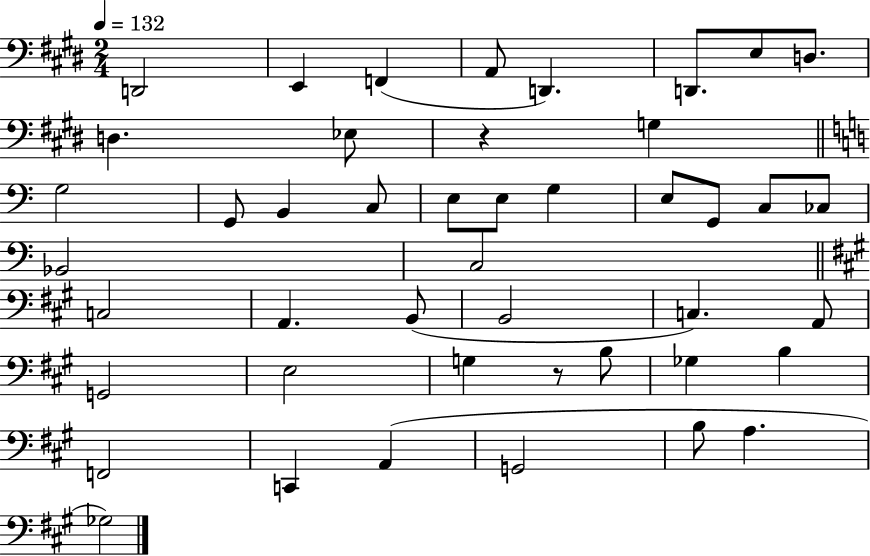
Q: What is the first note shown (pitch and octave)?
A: D2